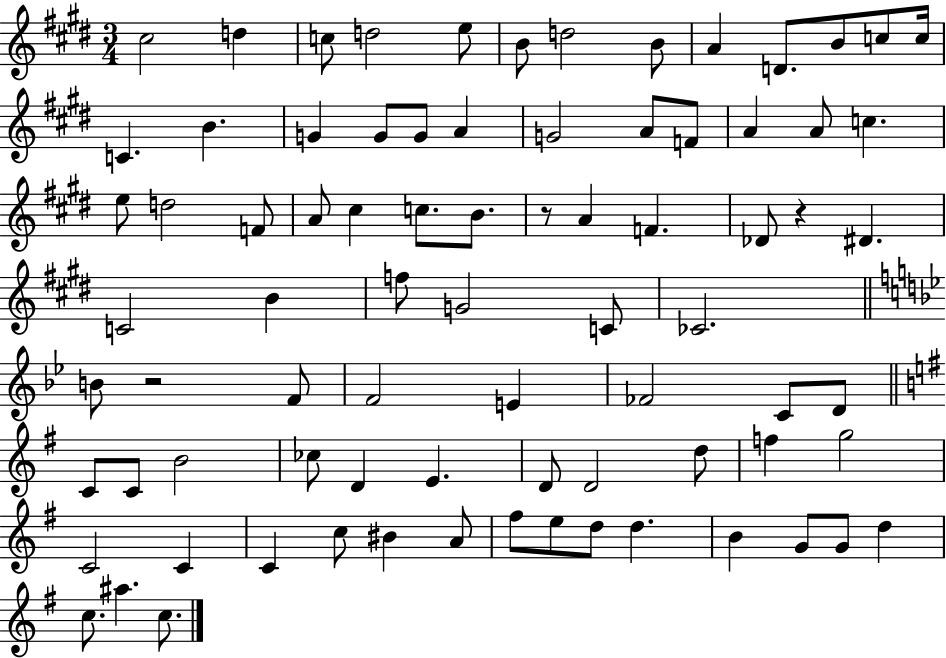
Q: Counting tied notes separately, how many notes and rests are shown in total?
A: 80